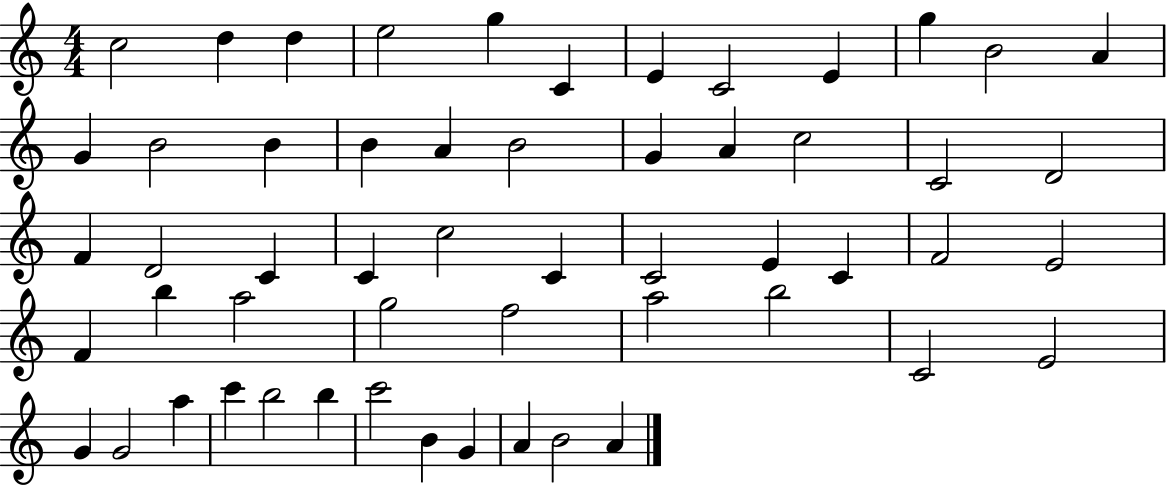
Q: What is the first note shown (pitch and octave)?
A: C5